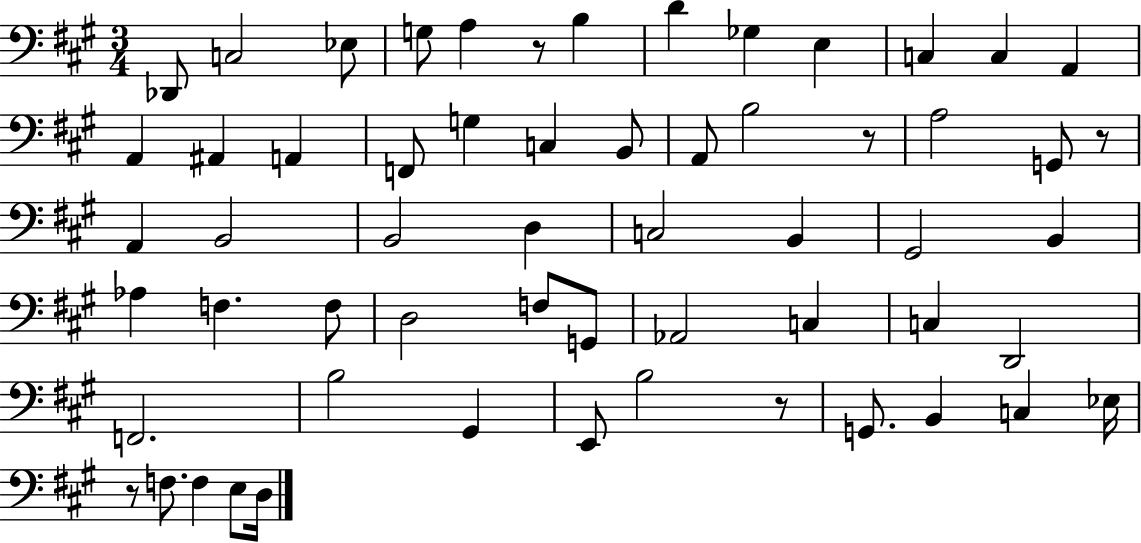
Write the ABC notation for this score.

X:1
T:
M:3/4
L:1/8
K:A clef=bass
_D,, =C,4 _E, | =G, A,2 z B,2 | D2 _G,2 E,2 | =C,2 =C,2 A,,2 |
A,,2 ^A,,2 =A,,2 | =F,, =G,2 =C,2 B,, | A,, B,4 z | A,4 =G,, z |
A,,2 B,,4 | B,,4 D,2 | =C,4 B,,2 | G,,4 B,,2 |
_A,2 =F,3 =F, | D,4 =F, =G,, | _A,,4 =C,2 | =C,2 D,,4 |
=F,,6 | B,4 G,,2 | E,, B,4 z | =G,,3/2 B,,2 =C,2 _E,/2 |
z =F,3/2 =F,2 E, D,/2 |]